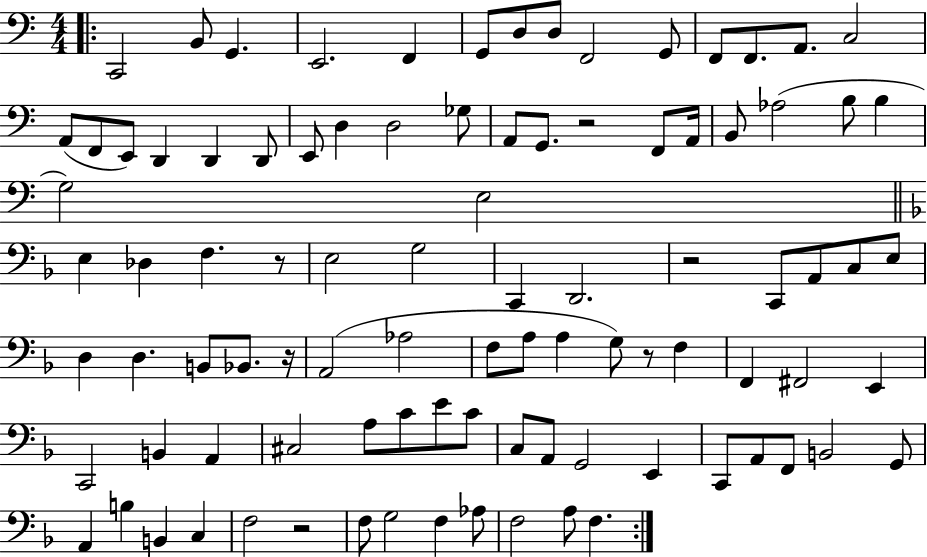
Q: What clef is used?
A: bass